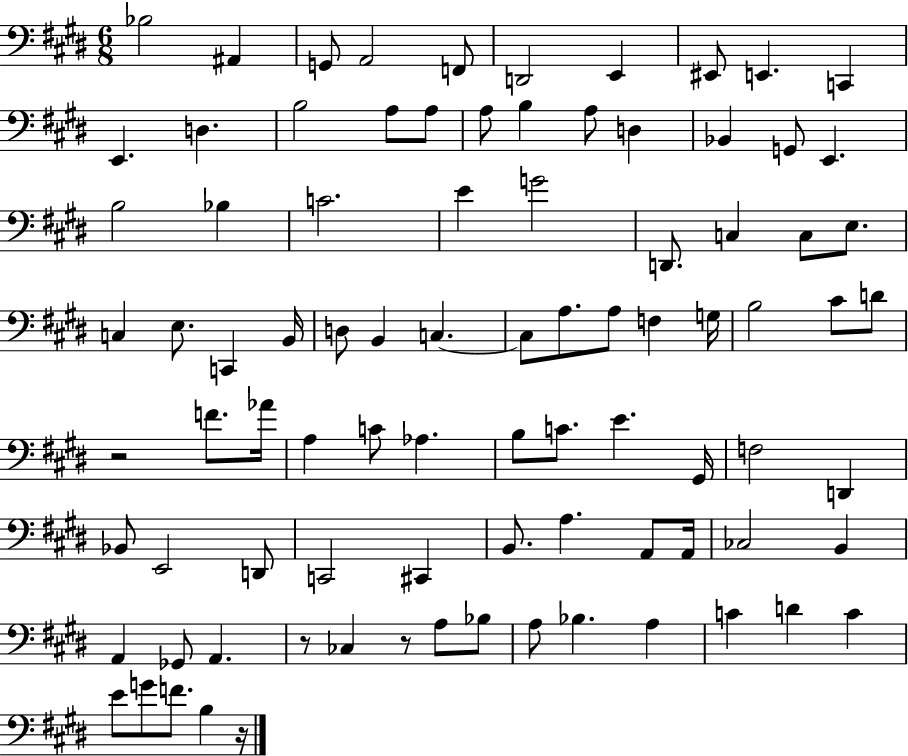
X:1
T:
M:6/8
L:1/8
K:E clef=bass
_B,4 ^A,,2 | =G,, A,,4 =F,, | =D,,4 E,,2 | ^E,, =E,,3 =C,,2 |
E,,3 =D,3 | B,4 A, A, | A, B,2 A, =D,2 | _B,,2 =G,, E,,3 |
B,4 _B,2 | =C6 | E2 =G4 | =D,,3/2 =C,2 =C, E,3/2 |
=C,2 E,3/2 =C,,2 B,,/2 | =D, B,,2 =C,3- | =C, A,3/2 A, =F,2 =G,/2 | B,4 C =D |
z4 =F3/2 _A/2 | A,2 =C _A,3 | B, =C3/2 E3 G,,/2 | =F,4 =D,,2 |
_B,, E,,4 =D,, | =C,,4 ^C,,2 | B,,3/2 A,3 A,, A,,/2 | _C,4 B,,2 |
A,,2 _G,, A,,3 | z _C,2 z A, _B, | A, _B,3 A,2 | =C2 =D2 =C2 |
E =G =F3/2 B,2 z/2 |]